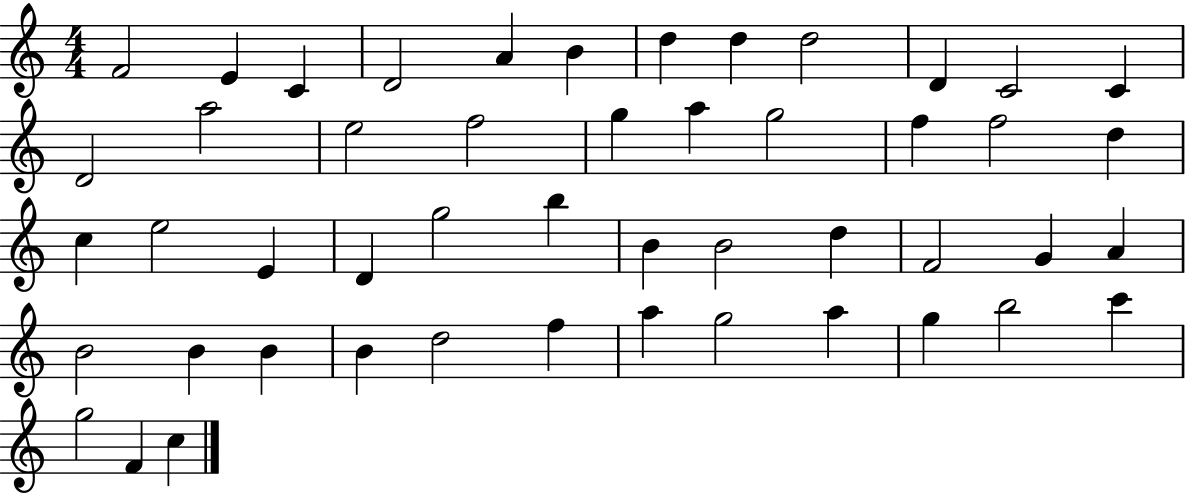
{
  \clef treble
  \numericTimeSignature
  \time 4/4
  \key c \major
  f'2 e'4 c'4 | d'2 a'4 b'4 | d''4 d''4 d''2 | d'4 c'2 c'4 | \break d'2 a''2 | e''2 f''2 | g''4 a''4 g''2 | f''4 f''2 d''4 | \break c''4 e''2 e'4 | d'4 g''2 b''4 | b'4 b'2 d''4 | f'2 g'4 a'4 | \break b'2 b'4 b'4 | b'4 d''2 f''4 | a''4 g''2 a''4 | g''4 b''2 c'''4 | \break g''2 f'4 c''4 | \bar "|."
}